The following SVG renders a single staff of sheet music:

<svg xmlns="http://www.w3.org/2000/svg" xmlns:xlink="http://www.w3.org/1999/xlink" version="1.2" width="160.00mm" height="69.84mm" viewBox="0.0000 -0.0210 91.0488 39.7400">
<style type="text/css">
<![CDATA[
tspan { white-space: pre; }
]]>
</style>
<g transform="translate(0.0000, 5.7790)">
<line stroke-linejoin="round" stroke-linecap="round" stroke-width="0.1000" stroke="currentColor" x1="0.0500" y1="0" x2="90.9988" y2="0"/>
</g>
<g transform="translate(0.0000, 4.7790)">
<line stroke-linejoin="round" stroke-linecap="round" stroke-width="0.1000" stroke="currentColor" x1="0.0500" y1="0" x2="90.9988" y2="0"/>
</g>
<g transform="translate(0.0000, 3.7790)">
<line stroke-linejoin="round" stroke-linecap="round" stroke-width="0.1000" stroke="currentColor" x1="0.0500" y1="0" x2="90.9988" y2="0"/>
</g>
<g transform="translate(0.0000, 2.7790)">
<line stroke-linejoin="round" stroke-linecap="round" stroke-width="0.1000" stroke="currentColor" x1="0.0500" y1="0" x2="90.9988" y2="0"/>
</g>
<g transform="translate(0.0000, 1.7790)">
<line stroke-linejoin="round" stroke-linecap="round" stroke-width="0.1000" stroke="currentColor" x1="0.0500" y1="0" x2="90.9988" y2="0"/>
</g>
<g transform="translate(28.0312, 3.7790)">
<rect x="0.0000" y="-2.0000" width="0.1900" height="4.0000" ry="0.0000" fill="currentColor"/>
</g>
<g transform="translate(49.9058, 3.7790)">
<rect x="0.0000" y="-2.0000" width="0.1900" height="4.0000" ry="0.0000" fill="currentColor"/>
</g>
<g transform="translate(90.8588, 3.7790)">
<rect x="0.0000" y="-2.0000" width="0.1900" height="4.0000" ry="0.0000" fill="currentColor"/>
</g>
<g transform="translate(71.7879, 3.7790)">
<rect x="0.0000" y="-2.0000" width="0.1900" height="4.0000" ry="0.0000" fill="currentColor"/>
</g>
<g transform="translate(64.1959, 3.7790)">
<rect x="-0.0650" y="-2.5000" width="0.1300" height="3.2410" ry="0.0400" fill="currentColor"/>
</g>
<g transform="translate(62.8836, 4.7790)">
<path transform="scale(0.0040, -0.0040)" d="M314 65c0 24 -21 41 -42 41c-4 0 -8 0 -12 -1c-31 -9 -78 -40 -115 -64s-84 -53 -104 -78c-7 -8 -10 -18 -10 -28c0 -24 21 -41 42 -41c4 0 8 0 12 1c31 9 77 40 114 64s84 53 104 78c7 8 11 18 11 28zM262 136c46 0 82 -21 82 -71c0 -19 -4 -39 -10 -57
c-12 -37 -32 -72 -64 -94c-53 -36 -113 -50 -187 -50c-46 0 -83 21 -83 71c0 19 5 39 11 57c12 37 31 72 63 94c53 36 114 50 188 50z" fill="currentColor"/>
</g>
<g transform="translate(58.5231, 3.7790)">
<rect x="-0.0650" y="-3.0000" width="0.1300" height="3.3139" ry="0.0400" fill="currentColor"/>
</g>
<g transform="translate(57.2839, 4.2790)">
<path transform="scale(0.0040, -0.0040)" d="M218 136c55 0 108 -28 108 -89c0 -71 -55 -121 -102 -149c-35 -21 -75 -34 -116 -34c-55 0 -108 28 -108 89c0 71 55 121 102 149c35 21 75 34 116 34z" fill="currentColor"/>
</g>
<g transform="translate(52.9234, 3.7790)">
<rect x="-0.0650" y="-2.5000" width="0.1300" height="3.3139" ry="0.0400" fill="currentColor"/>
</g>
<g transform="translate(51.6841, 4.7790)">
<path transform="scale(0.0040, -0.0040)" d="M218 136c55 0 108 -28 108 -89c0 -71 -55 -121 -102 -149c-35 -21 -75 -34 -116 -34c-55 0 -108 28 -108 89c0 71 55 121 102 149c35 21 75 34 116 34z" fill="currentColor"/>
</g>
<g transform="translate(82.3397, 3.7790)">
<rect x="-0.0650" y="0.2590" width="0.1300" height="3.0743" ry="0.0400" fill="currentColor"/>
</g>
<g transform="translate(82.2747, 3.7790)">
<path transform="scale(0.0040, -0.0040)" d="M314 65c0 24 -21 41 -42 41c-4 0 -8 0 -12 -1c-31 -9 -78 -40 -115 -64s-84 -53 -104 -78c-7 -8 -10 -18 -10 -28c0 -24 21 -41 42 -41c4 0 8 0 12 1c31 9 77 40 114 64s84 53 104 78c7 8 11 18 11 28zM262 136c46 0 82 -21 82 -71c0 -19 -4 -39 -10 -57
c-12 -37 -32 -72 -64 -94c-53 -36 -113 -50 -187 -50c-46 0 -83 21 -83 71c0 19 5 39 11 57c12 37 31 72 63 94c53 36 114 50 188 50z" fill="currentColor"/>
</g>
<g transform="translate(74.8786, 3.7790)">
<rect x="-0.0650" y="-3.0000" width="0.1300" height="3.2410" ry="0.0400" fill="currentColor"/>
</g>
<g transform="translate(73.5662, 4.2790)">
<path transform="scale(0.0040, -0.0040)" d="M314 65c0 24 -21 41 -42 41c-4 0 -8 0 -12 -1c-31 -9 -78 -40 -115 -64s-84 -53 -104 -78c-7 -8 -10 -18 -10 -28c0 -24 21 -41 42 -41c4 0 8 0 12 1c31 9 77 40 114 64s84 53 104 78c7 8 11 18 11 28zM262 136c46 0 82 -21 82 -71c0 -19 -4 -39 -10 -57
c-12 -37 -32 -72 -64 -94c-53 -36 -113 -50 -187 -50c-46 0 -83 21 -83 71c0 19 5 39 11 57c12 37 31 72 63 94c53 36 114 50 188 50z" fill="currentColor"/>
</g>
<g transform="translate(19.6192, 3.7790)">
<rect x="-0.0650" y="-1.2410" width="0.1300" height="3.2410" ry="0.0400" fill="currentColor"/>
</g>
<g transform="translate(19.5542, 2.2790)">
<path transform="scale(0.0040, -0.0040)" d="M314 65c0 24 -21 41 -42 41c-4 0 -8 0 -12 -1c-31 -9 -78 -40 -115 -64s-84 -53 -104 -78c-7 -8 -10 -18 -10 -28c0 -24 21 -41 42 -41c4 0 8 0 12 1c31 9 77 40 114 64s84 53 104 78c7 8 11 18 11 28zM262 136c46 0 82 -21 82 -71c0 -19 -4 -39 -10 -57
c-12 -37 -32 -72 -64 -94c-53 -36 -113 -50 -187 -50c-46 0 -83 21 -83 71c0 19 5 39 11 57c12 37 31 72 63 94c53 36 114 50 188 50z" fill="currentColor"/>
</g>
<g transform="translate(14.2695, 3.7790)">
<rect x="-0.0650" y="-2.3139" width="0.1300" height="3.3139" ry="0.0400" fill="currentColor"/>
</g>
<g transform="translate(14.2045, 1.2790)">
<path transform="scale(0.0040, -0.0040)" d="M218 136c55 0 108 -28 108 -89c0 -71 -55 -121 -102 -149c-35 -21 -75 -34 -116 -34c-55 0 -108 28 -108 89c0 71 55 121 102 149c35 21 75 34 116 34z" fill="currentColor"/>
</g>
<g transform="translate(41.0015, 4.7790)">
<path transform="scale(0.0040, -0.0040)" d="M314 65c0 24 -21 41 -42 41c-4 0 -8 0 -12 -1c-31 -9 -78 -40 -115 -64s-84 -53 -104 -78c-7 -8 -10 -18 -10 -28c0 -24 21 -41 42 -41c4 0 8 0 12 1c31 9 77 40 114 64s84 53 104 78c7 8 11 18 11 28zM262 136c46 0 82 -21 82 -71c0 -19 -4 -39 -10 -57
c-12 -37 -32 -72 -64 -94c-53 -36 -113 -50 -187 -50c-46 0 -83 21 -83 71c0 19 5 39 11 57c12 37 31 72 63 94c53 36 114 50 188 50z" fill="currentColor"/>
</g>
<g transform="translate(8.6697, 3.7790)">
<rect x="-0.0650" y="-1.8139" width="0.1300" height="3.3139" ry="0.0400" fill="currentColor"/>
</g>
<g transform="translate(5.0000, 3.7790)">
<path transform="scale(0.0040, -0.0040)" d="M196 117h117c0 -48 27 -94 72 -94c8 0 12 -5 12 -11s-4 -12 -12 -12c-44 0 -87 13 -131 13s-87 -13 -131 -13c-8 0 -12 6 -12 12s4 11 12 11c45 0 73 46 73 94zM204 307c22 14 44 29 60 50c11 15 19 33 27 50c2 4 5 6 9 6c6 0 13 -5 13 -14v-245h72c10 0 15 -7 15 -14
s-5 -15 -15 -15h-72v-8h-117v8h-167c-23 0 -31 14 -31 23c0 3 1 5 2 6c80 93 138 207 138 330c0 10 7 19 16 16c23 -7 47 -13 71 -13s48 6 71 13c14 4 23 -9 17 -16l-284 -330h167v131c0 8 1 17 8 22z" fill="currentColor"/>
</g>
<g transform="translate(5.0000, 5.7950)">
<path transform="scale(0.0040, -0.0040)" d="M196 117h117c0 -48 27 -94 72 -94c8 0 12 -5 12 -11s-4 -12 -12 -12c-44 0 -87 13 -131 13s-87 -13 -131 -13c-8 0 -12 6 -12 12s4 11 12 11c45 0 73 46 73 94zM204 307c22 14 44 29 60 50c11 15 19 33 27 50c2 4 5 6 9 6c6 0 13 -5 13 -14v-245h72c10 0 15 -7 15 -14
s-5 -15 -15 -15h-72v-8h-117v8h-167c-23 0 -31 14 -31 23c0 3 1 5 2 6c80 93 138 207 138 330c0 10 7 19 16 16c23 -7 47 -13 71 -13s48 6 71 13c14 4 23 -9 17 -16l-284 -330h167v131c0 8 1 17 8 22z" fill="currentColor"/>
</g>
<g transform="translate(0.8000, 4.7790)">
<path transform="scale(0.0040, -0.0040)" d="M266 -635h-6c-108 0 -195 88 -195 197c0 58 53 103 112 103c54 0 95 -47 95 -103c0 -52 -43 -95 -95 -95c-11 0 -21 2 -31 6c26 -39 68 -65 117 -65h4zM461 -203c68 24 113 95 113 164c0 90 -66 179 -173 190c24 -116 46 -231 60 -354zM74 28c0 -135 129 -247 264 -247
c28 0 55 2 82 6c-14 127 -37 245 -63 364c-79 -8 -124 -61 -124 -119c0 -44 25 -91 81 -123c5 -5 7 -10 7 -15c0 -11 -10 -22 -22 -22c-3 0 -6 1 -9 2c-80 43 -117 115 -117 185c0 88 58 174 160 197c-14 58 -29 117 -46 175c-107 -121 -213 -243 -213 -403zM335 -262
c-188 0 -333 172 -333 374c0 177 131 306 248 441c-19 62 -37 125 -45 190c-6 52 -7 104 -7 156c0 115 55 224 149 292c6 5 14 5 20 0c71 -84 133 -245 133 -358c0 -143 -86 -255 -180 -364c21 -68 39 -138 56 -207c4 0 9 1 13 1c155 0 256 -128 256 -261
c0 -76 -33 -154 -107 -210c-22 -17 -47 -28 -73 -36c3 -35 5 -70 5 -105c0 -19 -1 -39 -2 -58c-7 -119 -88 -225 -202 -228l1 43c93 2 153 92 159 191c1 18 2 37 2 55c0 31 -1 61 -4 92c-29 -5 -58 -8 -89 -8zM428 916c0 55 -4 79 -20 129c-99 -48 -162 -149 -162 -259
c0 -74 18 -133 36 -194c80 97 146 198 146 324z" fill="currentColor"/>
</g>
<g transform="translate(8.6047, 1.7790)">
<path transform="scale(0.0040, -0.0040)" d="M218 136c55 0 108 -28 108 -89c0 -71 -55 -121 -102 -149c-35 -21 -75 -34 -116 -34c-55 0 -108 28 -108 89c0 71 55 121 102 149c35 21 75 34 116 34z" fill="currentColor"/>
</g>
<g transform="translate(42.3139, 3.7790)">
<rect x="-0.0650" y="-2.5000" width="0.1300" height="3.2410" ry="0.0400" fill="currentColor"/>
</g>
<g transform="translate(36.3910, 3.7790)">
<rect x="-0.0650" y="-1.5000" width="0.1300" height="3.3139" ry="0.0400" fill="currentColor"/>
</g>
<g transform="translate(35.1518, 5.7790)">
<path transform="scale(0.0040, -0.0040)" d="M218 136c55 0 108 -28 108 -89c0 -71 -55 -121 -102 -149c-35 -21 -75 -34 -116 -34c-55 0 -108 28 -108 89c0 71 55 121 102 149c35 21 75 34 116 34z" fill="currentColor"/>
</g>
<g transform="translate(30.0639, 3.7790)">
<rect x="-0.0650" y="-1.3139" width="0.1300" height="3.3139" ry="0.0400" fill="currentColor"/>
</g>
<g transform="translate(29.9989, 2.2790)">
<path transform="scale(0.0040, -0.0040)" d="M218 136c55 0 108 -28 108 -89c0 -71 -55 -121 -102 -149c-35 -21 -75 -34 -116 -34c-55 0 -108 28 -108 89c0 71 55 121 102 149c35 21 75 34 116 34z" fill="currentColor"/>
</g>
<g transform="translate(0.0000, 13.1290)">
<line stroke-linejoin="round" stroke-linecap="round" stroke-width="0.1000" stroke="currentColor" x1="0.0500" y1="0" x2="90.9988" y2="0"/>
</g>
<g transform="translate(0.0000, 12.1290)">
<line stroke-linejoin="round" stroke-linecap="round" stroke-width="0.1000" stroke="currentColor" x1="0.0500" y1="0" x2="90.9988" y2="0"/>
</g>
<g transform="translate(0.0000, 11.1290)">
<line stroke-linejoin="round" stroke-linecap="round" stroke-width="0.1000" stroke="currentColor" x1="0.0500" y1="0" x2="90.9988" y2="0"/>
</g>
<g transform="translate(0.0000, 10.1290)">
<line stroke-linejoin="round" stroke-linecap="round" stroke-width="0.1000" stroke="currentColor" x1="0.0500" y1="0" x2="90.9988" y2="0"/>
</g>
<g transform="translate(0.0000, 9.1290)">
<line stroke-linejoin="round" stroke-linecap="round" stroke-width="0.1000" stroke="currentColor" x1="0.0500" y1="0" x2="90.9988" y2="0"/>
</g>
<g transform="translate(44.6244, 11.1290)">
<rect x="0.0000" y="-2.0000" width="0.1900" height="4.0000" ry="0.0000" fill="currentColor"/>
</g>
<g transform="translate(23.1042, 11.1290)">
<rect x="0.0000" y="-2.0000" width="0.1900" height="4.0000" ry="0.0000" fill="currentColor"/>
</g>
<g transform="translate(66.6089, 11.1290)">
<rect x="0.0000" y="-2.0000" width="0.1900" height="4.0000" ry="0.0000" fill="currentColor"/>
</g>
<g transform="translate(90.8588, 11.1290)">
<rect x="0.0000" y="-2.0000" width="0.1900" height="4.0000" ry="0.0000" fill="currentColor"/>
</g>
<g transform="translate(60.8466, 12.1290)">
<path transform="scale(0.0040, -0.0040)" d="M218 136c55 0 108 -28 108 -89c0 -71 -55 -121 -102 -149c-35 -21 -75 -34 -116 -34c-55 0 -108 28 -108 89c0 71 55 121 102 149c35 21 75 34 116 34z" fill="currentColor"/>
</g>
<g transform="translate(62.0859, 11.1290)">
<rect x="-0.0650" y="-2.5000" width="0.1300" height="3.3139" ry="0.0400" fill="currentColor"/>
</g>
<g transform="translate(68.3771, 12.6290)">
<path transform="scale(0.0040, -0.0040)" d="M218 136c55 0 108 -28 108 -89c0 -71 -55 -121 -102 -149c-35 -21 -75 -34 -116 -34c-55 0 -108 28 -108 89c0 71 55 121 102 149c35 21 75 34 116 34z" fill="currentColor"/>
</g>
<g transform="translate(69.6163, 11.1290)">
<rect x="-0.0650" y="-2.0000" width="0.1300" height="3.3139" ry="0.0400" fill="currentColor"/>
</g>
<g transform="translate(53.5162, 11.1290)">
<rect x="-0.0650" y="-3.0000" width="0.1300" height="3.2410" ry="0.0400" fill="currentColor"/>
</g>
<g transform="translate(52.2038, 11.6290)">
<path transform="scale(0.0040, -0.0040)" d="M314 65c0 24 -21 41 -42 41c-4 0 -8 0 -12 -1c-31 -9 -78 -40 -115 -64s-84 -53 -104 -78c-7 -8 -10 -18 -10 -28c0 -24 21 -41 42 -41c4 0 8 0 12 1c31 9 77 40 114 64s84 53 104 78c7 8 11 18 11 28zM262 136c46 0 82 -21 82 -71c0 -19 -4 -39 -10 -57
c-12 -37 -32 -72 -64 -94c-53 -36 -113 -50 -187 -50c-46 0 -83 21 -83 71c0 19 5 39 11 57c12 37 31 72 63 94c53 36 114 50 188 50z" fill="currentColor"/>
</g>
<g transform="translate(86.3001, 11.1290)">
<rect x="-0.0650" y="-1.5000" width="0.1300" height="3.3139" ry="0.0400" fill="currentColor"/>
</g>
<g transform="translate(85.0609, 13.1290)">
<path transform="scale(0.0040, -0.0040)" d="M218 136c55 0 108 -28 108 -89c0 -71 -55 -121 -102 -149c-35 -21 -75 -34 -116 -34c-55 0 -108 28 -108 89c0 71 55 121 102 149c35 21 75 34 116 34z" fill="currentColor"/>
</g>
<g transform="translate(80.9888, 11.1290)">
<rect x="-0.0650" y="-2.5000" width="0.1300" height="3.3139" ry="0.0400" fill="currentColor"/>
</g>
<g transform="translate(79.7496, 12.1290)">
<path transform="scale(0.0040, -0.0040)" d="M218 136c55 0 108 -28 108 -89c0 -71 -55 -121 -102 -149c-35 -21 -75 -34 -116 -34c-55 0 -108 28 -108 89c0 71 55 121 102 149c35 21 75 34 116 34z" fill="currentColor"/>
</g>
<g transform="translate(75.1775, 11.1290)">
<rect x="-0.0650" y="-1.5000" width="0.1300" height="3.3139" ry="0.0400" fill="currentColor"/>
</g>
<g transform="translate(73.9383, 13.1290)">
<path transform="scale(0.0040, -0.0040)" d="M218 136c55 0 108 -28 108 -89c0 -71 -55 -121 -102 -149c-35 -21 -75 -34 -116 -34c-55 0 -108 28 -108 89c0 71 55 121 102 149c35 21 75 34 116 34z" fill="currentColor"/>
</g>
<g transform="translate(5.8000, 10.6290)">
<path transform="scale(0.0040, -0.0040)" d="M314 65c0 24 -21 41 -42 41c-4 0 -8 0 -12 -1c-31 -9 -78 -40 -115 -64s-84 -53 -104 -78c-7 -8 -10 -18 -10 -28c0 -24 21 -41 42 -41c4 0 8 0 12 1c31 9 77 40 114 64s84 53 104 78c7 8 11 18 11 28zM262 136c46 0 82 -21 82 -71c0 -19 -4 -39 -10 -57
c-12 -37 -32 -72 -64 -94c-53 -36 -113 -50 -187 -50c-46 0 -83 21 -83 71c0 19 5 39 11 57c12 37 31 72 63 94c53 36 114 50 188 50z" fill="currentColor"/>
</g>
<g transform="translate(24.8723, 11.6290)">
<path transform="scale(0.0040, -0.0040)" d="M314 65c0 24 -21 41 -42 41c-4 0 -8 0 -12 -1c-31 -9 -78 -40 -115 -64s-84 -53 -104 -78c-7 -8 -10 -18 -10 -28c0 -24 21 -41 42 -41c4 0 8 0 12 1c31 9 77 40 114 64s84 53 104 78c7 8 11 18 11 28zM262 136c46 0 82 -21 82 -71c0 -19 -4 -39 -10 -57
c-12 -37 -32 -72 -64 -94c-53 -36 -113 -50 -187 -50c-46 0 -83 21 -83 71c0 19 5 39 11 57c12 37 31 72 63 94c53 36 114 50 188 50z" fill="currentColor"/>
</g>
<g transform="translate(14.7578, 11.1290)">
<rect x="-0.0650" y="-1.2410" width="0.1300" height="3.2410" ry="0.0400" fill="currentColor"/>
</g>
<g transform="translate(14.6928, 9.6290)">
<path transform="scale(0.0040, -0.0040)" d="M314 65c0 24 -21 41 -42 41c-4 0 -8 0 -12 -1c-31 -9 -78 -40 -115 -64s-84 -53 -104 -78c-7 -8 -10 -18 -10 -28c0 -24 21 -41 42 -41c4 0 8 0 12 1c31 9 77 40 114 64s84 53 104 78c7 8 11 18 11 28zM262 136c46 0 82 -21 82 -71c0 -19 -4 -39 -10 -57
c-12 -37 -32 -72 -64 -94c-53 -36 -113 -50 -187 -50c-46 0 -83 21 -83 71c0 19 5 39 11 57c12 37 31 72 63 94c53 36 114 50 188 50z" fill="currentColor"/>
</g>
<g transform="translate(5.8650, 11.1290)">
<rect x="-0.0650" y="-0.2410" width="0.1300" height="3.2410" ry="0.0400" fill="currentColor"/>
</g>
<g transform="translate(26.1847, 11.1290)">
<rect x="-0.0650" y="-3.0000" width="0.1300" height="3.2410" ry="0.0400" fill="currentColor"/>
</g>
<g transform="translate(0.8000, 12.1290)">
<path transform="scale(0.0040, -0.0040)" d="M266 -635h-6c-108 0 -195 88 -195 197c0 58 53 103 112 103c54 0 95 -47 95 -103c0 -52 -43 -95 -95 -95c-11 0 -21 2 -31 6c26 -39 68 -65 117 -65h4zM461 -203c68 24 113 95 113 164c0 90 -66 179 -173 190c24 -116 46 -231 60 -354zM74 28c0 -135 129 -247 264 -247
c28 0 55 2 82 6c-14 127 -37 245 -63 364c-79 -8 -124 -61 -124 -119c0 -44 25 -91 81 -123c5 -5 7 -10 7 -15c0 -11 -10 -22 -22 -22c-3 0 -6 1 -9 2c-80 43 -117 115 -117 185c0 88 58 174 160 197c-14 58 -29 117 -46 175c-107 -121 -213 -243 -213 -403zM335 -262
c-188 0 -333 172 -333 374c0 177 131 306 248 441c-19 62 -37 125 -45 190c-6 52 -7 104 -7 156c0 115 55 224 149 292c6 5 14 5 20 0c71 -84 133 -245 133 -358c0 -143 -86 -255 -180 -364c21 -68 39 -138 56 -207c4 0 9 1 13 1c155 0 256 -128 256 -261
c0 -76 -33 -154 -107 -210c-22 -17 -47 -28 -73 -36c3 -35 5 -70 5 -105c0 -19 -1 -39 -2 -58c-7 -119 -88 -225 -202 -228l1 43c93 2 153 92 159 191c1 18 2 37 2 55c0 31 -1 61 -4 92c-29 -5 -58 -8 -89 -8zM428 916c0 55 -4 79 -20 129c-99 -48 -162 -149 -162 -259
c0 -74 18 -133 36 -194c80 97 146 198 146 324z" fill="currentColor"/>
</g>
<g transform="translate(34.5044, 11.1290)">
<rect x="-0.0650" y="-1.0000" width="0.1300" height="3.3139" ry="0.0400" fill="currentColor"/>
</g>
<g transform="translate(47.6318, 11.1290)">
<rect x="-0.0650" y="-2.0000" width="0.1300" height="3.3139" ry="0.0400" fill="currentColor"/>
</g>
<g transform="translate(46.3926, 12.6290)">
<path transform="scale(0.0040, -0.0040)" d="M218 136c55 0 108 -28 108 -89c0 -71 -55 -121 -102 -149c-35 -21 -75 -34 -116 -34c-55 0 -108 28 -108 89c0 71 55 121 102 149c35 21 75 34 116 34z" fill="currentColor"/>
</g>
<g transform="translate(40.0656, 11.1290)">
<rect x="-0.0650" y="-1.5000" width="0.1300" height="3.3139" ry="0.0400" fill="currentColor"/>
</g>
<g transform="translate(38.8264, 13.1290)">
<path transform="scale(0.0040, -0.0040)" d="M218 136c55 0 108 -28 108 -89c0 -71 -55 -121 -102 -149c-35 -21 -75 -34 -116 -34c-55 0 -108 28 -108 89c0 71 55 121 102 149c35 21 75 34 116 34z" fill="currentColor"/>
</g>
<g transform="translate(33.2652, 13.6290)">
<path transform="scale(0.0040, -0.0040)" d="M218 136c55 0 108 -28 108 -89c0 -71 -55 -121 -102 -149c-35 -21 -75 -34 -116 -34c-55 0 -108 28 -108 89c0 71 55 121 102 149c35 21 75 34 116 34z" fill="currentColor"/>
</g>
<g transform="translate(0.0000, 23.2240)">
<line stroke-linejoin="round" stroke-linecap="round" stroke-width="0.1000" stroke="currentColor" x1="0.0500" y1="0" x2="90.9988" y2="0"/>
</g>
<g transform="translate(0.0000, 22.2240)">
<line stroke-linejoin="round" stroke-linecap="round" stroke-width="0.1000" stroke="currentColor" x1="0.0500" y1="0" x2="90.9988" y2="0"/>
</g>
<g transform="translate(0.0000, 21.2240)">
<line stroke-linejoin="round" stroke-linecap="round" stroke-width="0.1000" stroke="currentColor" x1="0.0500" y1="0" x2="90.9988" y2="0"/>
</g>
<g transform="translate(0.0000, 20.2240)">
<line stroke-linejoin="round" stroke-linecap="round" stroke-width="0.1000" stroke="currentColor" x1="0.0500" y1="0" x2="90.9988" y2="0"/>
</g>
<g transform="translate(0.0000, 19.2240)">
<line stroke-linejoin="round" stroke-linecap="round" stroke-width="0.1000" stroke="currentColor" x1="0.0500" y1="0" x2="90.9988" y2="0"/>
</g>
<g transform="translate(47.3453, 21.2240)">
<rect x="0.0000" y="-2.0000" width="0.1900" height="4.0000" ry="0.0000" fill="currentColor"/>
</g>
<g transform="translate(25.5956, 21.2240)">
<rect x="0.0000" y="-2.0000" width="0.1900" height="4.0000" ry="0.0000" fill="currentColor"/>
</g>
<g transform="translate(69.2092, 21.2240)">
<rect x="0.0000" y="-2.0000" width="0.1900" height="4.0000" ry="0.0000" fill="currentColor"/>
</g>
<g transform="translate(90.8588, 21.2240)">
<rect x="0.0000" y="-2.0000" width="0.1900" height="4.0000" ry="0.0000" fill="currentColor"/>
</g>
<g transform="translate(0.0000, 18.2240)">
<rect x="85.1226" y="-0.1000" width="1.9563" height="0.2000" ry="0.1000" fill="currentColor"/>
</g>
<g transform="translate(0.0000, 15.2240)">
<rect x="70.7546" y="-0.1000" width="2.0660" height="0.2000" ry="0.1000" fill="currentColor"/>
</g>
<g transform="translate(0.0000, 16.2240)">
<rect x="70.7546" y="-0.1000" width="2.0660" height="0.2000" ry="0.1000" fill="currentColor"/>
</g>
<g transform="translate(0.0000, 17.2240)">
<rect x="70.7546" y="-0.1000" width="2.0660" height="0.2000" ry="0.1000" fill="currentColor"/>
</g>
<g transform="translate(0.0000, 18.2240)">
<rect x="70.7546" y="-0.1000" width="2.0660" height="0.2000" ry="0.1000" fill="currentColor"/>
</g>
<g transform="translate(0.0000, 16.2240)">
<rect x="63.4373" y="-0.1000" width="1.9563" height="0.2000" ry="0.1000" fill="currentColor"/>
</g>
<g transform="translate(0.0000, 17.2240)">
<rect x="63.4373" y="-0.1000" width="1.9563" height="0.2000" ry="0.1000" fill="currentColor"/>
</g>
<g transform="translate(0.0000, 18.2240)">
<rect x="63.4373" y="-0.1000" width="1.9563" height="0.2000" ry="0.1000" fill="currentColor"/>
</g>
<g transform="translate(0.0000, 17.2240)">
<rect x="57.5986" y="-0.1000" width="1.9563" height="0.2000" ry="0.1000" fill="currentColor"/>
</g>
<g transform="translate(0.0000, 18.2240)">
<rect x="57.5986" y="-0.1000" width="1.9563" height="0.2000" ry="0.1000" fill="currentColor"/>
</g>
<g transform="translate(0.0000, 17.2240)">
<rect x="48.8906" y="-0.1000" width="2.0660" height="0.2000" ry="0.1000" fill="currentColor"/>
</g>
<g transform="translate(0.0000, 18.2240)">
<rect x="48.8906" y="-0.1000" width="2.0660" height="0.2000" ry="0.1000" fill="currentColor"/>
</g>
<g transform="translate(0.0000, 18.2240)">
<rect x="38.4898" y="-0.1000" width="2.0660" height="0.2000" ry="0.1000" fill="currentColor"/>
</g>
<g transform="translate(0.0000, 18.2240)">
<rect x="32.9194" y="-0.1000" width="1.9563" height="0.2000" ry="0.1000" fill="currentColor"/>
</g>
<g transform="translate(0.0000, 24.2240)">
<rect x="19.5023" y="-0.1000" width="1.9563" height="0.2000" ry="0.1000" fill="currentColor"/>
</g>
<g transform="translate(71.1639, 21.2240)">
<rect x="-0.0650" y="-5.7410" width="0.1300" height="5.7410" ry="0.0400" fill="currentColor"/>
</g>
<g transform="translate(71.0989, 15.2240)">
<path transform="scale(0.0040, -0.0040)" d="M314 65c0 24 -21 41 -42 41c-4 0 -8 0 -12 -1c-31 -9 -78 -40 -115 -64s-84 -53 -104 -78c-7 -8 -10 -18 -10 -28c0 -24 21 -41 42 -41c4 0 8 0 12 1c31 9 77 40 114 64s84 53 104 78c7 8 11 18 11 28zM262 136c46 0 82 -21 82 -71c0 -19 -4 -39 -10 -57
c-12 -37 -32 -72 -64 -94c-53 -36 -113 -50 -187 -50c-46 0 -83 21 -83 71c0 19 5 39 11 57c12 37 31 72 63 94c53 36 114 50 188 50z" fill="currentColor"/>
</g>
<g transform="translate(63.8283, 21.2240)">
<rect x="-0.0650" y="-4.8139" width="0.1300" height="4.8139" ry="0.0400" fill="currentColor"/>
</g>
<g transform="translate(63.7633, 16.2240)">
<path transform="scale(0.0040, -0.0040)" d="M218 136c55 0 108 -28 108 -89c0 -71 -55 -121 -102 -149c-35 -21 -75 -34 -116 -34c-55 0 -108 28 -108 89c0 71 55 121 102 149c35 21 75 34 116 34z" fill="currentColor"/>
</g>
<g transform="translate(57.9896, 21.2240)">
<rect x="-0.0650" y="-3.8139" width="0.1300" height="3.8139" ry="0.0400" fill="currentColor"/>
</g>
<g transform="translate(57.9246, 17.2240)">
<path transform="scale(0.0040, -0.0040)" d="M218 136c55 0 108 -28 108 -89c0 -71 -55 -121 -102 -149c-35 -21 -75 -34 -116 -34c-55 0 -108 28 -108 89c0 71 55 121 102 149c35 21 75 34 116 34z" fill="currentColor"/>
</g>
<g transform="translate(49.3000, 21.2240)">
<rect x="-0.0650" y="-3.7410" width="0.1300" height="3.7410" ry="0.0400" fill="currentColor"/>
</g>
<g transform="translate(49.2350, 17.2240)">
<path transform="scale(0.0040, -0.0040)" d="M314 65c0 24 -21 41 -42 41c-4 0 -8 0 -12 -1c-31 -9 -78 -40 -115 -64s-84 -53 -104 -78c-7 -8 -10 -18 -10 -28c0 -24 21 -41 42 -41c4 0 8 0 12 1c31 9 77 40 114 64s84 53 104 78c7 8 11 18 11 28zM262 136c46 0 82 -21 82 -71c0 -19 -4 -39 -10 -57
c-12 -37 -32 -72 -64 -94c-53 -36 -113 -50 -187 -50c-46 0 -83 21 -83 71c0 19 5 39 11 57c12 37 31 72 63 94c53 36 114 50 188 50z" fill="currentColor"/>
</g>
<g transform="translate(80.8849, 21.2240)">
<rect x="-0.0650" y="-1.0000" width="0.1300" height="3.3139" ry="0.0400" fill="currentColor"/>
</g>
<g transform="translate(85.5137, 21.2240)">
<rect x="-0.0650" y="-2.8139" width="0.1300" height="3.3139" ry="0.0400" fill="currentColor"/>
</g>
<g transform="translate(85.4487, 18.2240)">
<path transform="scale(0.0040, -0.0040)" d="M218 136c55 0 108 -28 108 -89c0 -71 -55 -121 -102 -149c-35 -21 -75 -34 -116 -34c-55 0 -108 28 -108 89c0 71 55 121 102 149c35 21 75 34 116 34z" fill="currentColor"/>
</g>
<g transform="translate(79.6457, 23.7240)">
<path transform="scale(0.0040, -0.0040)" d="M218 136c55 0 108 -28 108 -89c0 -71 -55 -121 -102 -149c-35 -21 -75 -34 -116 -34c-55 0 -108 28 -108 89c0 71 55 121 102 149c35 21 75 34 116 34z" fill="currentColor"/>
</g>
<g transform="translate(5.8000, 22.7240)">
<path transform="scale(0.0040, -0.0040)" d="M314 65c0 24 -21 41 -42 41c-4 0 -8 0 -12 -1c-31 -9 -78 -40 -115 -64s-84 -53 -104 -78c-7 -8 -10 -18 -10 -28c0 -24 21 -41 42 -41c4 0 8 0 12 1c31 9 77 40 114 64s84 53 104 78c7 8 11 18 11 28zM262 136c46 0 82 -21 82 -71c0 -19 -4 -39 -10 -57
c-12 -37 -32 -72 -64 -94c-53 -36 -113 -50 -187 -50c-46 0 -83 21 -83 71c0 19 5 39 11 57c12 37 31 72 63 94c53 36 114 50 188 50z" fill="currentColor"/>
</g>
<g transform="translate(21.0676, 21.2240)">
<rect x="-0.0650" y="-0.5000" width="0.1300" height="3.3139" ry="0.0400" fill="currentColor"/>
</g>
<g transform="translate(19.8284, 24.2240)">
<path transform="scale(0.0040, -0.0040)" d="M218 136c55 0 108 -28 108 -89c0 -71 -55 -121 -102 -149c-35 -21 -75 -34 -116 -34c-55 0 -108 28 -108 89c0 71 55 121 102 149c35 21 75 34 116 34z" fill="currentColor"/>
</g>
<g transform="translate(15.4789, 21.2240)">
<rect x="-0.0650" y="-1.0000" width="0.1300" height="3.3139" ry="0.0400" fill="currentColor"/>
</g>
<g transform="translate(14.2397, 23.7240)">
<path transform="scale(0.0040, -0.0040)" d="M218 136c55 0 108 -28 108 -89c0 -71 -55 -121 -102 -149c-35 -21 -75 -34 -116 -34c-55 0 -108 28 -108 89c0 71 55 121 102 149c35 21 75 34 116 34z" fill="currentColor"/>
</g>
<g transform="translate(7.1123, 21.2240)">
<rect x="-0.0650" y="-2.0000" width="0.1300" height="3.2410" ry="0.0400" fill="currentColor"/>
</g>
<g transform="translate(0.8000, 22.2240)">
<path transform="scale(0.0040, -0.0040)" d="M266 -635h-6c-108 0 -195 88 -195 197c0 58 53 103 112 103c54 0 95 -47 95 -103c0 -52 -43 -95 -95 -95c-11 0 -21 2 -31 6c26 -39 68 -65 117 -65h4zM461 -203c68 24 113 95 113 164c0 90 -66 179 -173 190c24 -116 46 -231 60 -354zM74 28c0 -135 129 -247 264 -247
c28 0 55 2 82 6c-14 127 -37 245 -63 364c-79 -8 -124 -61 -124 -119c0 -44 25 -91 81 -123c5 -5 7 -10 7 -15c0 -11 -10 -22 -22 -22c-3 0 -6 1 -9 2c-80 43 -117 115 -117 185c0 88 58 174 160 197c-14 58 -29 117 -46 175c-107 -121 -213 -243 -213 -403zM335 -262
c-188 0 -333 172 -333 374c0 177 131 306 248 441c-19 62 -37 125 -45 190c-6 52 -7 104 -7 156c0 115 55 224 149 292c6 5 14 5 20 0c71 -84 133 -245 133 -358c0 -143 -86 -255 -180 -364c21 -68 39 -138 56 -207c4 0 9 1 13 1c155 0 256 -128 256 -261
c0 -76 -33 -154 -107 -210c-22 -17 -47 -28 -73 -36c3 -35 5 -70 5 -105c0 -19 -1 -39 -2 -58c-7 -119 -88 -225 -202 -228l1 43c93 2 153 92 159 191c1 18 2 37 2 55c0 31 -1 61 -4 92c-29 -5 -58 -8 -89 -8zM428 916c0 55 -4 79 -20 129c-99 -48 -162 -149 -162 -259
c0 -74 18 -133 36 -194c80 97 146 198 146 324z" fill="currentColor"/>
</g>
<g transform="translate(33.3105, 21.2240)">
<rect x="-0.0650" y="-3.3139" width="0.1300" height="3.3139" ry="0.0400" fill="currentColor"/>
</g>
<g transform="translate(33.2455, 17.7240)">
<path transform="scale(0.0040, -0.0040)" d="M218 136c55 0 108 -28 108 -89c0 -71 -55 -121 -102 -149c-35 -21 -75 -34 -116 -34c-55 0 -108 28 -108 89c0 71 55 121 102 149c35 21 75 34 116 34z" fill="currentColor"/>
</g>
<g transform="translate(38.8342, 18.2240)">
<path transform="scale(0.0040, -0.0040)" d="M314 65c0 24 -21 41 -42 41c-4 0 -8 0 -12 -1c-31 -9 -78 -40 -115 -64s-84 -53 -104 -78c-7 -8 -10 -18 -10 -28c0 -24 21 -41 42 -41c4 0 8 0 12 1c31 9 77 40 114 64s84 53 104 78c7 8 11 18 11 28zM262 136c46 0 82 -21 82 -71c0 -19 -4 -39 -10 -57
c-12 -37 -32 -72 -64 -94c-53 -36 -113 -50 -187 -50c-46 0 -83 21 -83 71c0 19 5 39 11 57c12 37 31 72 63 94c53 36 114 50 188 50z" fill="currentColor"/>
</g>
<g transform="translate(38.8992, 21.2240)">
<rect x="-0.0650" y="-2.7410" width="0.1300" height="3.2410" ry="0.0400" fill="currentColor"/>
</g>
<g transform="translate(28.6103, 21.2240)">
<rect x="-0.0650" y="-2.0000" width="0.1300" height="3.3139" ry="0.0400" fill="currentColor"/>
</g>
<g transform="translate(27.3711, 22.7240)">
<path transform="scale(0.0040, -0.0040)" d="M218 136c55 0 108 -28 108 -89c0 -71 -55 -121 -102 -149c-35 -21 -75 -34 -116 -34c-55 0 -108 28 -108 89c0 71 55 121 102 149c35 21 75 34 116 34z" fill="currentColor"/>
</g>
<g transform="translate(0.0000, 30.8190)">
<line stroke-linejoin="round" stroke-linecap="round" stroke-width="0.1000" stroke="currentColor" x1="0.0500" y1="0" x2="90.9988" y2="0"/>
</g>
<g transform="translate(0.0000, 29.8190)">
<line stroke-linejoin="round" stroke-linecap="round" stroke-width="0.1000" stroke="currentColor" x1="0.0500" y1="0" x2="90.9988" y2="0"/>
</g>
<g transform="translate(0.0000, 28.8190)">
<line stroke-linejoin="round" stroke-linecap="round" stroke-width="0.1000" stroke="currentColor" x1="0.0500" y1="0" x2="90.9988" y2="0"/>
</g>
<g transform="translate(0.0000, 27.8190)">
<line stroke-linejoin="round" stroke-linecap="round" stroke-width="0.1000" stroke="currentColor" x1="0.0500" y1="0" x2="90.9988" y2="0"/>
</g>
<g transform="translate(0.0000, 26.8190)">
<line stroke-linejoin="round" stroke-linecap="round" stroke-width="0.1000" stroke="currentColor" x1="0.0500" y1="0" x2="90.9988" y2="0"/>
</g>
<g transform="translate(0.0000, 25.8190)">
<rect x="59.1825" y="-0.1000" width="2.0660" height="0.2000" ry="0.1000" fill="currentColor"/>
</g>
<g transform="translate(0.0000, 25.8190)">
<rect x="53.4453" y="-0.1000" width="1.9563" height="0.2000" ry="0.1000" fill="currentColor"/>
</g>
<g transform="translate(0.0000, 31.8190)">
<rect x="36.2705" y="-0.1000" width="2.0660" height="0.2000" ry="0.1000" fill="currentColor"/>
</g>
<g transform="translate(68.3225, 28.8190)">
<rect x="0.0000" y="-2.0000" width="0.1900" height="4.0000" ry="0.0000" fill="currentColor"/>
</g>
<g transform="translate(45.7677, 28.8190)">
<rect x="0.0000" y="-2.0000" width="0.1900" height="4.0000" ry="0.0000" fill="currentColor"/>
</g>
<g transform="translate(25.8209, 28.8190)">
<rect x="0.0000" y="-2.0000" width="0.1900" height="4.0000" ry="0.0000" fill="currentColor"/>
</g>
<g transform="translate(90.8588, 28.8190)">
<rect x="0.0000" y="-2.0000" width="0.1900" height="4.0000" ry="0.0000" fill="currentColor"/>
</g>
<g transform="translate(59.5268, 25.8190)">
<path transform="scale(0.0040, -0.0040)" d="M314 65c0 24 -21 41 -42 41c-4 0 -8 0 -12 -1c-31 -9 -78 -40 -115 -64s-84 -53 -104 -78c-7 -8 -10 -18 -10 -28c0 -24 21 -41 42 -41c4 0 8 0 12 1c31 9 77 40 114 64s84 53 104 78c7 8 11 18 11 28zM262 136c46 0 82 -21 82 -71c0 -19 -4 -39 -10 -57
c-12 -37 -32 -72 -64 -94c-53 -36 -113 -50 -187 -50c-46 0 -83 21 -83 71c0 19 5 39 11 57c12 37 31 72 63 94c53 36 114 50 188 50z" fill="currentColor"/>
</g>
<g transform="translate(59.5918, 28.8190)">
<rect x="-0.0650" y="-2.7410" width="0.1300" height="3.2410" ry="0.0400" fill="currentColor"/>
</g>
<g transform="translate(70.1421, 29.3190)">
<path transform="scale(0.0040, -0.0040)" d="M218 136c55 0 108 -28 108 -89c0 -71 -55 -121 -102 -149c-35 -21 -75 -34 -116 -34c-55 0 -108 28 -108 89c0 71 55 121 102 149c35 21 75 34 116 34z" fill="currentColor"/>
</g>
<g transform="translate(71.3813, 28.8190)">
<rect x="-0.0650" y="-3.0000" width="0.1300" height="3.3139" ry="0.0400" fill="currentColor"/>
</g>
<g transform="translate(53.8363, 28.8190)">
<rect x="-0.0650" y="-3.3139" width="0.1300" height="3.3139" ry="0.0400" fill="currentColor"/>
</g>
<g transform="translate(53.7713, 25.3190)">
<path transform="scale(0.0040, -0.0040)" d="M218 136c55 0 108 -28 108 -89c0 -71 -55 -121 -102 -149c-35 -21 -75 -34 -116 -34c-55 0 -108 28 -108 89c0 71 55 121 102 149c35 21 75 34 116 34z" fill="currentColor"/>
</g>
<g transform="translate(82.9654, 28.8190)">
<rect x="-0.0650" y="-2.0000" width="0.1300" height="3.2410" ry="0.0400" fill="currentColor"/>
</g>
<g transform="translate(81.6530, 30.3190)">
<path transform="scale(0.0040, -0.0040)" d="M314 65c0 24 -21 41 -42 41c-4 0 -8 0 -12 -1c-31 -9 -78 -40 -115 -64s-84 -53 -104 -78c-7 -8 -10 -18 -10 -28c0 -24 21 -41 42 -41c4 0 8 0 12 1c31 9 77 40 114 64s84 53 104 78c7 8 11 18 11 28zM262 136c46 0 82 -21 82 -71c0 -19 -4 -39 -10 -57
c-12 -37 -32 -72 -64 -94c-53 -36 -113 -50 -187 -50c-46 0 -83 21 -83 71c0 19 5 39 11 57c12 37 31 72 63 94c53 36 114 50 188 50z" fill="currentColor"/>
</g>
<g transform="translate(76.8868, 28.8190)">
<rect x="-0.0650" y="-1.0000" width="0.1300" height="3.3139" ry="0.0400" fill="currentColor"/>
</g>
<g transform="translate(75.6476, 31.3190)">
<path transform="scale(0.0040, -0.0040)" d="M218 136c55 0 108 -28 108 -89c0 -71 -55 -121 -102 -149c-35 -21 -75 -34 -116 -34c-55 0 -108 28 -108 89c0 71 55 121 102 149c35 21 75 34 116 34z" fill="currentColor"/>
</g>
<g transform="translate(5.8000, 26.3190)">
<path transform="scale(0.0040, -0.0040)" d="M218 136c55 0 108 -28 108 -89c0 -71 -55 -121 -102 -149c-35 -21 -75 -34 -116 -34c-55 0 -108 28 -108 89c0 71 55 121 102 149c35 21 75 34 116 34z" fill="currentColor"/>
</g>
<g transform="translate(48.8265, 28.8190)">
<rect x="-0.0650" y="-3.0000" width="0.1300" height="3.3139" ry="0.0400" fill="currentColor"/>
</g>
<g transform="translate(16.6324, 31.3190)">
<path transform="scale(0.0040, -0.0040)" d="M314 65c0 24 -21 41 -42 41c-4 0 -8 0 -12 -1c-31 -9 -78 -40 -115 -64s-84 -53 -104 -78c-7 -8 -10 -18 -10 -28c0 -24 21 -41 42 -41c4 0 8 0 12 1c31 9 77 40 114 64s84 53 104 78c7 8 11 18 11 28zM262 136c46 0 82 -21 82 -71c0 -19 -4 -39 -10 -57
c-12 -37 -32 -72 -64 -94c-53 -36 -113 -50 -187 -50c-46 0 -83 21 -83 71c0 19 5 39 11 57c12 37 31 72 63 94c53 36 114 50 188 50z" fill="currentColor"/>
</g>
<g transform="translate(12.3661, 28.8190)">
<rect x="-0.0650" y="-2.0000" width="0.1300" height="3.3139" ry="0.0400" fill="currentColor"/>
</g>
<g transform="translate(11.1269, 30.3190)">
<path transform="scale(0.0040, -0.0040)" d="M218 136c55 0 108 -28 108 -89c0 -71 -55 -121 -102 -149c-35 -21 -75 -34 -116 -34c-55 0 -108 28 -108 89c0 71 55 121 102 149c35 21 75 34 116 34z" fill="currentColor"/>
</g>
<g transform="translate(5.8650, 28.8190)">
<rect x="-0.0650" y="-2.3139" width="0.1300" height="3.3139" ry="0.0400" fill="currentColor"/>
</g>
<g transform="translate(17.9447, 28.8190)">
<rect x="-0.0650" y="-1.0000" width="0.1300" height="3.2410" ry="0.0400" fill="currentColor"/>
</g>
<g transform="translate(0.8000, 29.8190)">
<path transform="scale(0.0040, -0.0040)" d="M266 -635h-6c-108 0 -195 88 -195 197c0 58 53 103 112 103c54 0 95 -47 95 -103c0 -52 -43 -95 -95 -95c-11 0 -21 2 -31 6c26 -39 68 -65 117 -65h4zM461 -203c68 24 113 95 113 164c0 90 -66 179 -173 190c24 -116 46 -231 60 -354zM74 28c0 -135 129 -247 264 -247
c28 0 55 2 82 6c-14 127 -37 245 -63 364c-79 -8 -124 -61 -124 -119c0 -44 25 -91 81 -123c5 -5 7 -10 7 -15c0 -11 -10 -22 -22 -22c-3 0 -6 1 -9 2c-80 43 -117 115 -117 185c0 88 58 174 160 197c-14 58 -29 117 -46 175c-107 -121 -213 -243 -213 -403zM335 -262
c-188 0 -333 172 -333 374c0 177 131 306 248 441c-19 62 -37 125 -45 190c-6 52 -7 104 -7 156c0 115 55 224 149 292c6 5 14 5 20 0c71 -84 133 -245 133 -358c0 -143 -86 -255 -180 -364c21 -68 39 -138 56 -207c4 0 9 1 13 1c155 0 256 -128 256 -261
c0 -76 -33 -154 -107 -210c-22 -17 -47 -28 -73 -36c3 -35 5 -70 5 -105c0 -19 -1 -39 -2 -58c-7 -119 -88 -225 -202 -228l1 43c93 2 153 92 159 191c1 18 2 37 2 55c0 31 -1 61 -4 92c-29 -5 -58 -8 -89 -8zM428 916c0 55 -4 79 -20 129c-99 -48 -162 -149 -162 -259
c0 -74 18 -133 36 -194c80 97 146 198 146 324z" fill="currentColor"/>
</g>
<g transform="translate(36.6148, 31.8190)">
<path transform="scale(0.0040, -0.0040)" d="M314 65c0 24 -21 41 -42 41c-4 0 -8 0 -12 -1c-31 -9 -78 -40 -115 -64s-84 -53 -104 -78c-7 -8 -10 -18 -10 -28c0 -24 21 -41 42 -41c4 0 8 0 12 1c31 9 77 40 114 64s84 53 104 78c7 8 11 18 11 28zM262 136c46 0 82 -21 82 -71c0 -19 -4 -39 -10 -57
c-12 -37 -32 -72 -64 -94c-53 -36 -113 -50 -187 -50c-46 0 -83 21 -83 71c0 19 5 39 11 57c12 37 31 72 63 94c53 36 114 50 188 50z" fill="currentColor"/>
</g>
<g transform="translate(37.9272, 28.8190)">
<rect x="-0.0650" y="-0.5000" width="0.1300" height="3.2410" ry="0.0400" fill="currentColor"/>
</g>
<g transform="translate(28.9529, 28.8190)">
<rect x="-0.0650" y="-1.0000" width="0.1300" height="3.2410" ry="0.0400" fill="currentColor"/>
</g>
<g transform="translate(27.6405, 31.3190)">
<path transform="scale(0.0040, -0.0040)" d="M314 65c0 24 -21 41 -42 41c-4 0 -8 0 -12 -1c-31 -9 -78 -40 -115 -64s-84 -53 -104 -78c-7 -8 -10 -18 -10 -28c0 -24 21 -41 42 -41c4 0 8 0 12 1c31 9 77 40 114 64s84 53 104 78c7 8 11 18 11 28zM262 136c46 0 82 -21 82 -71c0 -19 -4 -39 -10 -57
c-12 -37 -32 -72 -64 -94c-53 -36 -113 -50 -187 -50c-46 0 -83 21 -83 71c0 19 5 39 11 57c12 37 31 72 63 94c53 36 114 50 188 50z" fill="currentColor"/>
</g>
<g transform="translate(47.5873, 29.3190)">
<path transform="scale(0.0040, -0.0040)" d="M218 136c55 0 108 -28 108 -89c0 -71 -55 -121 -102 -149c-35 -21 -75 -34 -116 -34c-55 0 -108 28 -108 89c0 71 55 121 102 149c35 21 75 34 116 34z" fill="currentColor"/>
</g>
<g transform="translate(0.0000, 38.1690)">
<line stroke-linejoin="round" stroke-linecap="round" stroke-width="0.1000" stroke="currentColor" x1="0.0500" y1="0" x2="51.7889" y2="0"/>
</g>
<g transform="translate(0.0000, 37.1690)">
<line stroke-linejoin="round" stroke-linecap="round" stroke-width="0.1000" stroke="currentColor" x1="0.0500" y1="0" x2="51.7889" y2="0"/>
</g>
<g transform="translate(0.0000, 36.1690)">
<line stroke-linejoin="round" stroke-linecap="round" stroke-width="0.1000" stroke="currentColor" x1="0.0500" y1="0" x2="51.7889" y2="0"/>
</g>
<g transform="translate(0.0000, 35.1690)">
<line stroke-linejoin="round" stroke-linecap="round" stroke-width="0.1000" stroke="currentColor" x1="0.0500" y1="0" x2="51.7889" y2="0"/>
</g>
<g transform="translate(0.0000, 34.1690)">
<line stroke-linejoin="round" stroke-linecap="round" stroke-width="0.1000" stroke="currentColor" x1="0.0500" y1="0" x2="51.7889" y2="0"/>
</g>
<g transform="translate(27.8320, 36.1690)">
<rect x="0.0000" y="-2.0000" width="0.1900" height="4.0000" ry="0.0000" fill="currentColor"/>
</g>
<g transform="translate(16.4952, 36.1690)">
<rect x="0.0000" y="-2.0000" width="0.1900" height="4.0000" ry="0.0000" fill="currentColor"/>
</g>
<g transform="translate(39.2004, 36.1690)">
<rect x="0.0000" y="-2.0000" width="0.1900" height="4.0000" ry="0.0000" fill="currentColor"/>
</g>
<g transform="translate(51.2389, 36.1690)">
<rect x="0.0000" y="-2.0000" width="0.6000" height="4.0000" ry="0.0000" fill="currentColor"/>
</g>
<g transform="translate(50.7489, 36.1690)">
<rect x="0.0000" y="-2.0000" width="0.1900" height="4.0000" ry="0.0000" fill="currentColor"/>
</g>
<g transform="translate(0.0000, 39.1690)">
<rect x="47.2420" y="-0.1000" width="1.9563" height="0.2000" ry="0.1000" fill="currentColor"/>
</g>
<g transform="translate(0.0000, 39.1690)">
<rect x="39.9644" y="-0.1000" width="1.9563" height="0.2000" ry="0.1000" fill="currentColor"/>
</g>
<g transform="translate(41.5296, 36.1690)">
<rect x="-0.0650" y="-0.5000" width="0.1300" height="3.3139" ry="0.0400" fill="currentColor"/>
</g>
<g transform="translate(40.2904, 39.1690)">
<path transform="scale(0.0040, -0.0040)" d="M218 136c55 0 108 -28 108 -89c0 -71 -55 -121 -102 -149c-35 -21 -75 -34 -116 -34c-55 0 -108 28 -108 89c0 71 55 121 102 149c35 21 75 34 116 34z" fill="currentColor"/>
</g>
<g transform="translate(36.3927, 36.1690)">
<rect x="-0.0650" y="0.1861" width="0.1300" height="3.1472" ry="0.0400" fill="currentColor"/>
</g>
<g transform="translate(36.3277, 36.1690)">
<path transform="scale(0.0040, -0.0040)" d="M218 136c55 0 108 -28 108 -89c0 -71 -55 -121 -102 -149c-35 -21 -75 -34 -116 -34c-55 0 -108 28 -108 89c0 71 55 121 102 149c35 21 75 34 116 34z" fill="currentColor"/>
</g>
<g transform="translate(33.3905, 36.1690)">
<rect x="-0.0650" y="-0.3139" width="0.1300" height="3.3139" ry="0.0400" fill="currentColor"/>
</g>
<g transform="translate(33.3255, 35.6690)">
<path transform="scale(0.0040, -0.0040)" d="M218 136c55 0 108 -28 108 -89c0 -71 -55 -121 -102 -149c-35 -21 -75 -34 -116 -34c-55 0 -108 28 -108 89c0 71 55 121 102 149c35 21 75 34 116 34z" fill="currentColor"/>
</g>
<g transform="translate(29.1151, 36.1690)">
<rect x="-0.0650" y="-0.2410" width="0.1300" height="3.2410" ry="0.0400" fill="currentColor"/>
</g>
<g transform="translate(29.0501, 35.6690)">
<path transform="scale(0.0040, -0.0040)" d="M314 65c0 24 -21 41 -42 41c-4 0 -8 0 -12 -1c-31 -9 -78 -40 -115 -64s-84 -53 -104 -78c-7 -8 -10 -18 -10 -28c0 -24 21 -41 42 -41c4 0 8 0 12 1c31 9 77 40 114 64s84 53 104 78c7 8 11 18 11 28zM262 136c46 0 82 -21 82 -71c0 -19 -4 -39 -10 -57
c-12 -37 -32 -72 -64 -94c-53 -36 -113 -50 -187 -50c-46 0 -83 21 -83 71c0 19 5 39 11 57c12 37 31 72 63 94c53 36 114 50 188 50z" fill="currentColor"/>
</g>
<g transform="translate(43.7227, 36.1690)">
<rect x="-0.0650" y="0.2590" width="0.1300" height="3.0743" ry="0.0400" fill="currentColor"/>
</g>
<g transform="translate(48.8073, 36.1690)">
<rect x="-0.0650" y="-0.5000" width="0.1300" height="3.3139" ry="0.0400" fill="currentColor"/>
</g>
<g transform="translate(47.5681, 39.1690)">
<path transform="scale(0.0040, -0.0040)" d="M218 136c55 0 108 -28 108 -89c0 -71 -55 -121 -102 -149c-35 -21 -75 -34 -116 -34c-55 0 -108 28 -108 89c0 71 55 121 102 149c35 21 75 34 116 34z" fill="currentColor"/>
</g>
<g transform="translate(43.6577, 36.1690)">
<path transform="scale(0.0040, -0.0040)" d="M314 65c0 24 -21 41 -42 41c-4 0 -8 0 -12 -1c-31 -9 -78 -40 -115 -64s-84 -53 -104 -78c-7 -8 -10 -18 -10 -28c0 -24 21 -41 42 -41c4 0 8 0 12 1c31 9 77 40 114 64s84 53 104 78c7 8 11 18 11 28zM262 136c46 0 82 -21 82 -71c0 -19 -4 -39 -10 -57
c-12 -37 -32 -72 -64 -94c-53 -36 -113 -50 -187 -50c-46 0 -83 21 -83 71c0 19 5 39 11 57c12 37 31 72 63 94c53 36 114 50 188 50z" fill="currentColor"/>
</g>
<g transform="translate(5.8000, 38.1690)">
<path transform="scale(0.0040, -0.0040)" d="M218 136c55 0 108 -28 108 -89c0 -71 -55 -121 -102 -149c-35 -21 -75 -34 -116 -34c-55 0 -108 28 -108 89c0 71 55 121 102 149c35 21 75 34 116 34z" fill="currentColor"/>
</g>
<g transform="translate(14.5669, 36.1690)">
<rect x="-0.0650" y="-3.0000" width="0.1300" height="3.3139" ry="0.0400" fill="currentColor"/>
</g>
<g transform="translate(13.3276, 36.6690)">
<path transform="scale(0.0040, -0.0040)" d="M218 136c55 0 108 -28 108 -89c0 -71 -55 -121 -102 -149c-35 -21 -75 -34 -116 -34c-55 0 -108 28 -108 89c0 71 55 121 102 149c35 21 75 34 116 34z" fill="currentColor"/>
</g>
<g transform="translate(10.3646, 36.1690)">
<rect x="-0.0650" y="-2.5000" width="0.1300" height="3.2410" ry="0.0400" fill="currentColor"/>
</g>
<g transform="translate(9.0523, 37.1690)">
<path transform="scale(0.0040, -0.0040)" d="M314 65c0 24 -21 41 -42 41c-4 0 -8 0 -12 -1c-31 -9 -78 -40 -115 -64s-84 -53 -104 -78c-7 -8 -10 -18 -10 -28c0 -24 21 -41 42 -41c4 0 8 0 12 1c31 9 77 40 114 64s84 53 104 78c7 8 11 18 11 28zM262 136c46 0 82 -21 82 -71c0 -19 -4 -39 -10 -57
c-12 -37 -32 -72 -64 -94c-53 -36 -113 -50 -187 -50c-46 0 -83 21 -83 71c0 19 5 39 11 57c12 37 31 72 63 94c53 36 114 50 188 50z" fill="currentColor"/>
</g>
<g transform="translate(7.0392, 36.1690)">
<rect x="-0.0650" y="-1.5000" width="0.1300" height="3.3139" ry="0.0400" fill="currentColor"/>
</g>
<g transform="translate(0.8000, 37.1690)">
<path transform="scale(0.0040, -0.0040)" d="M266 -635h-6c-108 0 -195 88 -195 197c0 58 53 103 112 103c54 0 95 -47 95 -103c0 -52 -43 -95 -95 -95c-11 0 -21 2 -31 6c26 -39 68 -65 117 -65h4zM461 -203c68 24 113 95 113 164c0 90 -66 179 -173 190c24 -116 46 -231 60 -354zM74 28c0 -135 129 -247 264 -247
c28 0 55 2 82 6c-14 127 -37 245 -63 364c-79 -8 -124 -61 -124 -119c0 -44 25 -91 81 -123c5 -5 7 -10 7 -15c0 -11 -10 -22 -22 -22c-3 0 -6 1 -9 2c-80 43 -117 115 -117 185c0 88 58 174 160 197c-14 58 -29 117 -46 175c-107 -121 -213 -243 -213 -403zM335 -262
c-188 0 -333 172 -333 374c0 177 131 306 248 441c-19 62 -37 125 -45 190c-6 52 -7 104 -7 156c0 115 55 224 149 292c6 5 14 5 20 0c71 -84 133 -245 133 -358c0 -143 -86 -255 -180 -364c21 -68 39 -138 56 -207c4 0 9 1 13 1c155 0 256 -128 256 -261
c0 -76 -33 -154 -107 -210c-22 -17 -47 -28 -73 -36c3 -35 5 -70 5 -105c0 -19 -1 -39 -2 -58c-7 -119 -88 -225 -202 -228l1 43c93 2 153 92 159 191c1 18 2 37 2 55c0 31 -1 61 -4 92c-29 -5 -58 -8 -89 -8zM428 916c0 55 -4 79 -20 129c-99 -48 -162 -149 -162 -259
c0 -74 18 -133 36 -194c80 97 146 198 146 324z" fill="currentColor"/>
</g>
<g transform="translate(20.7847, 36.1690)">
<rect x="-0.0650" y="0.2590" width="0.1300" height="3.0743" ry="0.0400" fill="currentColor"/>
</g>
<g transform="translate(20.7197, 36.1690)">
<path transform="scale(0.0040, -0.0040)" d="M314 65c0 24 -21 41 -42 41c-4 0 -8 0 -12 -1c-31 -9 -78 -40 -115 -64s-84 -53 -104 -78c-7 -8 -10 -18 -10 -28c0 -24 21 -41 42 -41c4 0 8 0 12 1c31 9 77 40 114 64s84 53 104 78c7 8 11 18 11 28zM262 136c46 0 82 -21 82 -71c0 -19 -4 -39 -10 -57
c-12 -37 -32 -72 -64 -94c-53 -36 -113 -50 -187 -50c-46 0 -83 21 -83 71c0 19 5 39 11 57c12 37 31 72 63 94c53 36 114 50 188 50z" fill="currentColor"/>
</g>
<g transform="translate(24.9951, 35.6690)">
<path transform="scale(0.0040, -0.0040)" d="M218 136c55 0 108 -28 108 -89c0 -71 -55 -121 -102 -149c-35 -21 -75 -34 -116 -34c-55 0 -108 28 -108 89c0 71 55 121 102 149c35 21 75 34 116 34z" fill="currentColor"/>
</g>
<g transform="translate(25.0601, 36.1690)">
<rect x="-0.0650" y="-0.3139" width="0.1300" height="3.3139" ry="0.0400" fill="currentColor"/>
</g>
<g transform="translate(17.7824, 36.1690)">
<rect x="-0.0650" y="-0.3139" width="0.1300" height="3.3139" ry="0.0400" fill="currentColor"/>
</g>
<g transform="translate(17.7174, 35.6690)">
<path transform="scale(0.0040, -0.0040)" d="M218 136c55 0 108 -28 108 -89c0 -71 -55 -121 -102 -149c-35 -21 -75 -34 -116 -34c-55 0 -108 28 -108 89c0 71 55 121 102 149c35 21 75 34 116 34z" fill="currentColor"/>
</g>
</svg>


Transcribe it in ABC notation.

X:1
T:
M:4/4
L:1/8
K:C
f2 g2 e4 | e2 E2 G4 | G2 A2 G4 | A4 B4 |
c4 e4 | A4 D2 E2 | F2 A4 G2 | F2 E2 G2 E2 |
F4 D2 C2 | F2 b2 a4 | c'4 c'2 e'2 | g'4 D2 a2 |
g2 F2 D4 | D4 C4 | A2 b2 a4 | A2 D2 F4 |
E2 G4 A2 | c2 B4 c2 | c4 c2 B2 | C2 B4 C2 |]